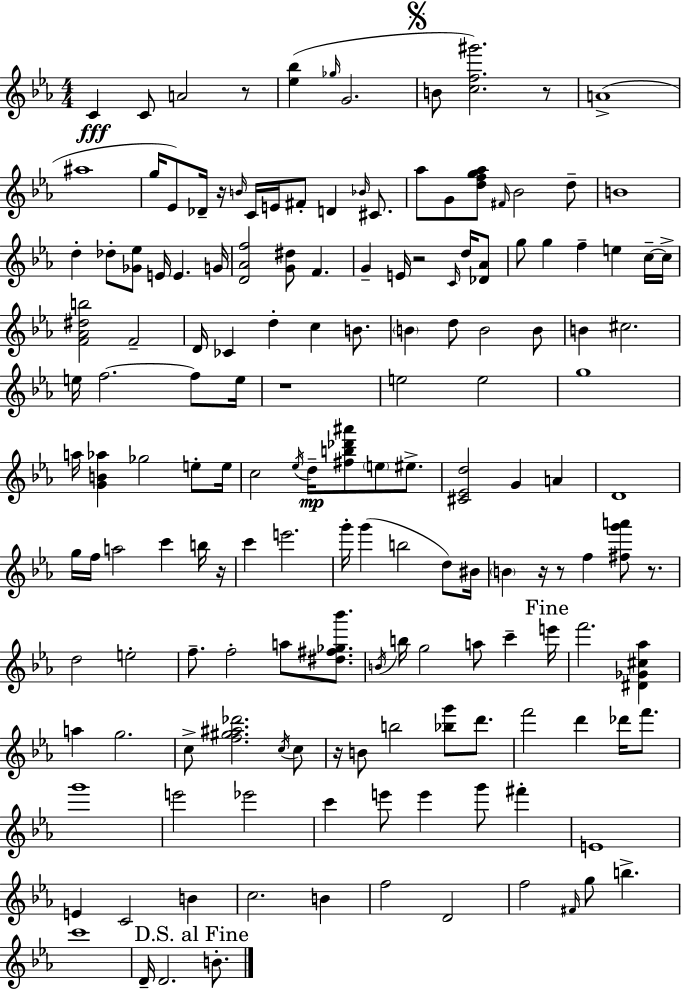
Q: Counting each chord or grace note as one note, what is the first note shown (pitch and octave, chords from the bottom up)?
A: C4